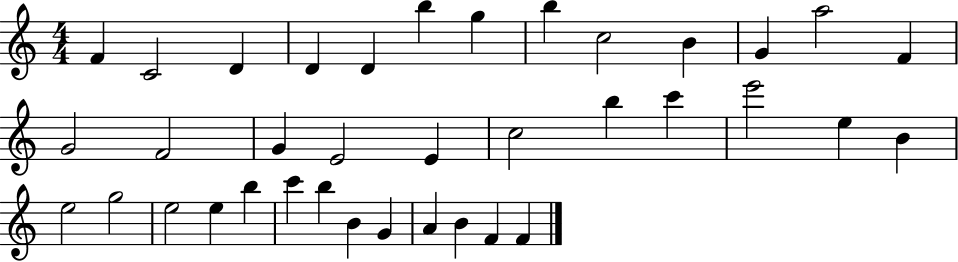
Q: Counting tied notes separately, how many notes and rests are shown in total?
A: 37